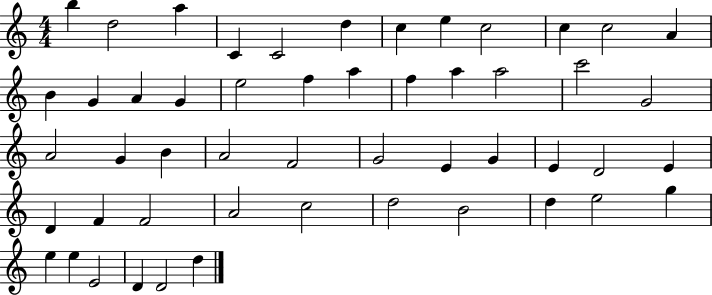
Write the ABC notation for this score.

X:1
T:
M:4/4
L:1/8
K:C
b2 d4 a2 | C2 C4 d2 | c2 e2 c4 | c2 c4 A2 |
B2 G2 A2 G2 | e4 f2 a2 | f2 a2 a4 | c'4 G4 |
A4 G2 B2 | A4 F4 | G4 E2 G2 | E2 D4 E2 |
D2 F2 F4 | A4 c4 | d4 B4 | d2 e4 g2 |
e2 e2 E4 | D2 D4 d2 |]